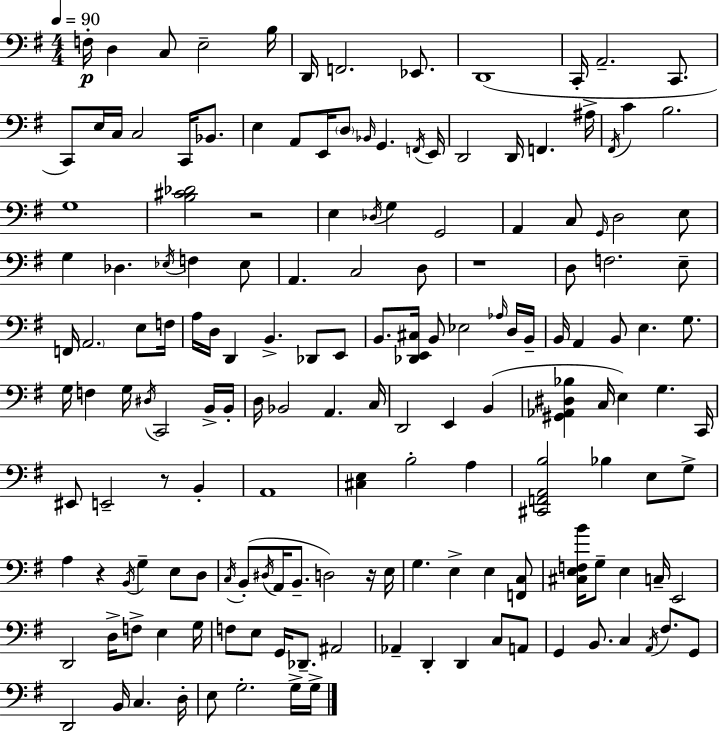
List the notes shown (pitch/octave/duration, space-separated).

F3/s D3/q C3/e E3/h B3/s D2/s F2/h. Eb2/e. D2/w C2/s A2/h. C2/e. C2/e E3/s C3/s C3/h C2/s Bb2/e. E3/q A2/e E2/s D3/e {Bb2/s} G2/q. {F2/s} E2/s D2/h D2/s F2/q. A#3/s {F#2/s} C4/q B3/h. G3/w [B3,C#4,Db4]/h R/h E3/q {Db3/s} G3/q G2/h A2/q C3/e {G2/s} D3/h E3/e G3/q Db3/q. {Eb3/s} F3/q Eb3/e A2/q. C3/h D3/e R/w D3/e F3/h. E3/e F2/s A2/h. E3/e F3/s A3/s D3/s D2/q B2/q. Db2/e E2/e B2/e. [Db2,E2,C#3]/s B2/e Eb3/h {Ab3/s} D3/s B2/s B2/s A2/q B2/e E3/q. G3/e. G3/s F3/q G3/s {D#3/s} C2/h B2/s B2/s D3/s Bb2/h A2/q. C3/s D2/h E2/q B2/q [G#2,Ab2,D#3,Bb3]/q C3/s E3/q G3/q. C2/s E#2/e E2/h R/e B2/q A2/w [C#3,E3]/q B3/h A3/q [C#2,F2,A2,B3]/h Bb3/q E3/e G3/e A3/q R/q {B2/s} G3/q E3/e D3/e {C3/s} B2/e {D#3/s} A2/s B2/e. D3/h R/s E3/s G3/q. E3/q E3/q [F2,C3]/e [C#3,E3,F3,B4]/s G3/e E3/q C3/s E2/h D2/h D3/s F3/e E3/q G3/s F3/e E3/e G2/s Db2/e. A#2/h Ab2/q D2/q D2/q C3/e A2/e G2/q B2/e. C3/q {A2/s} F#3/e. G2/e D2/h B2/s C3/q. D3/s E3/e G3/h. G3/s G3/s